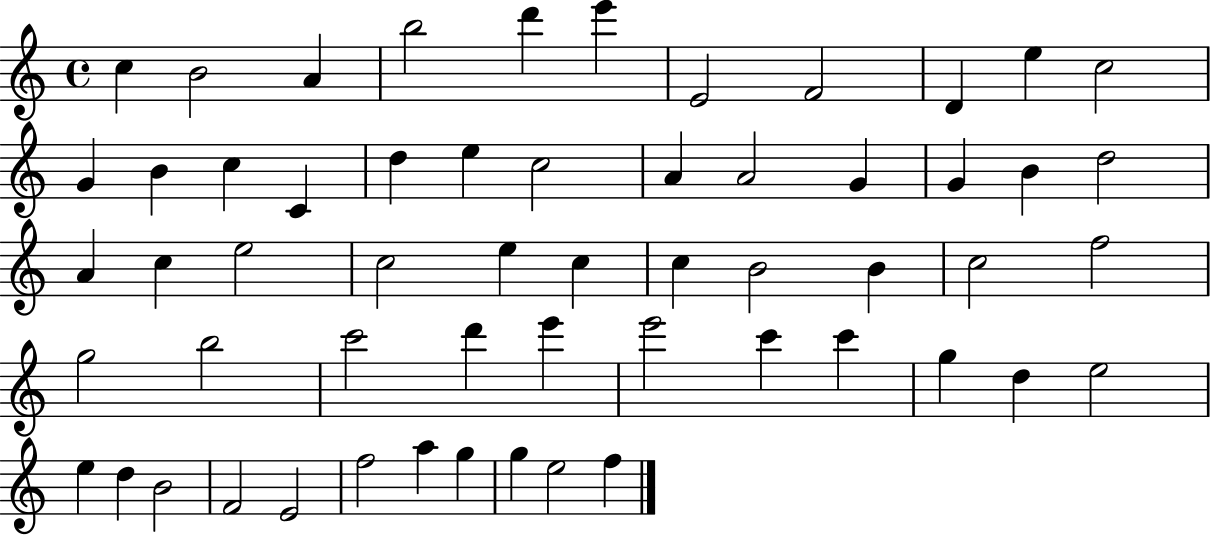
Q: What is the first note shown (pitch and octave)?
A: C5